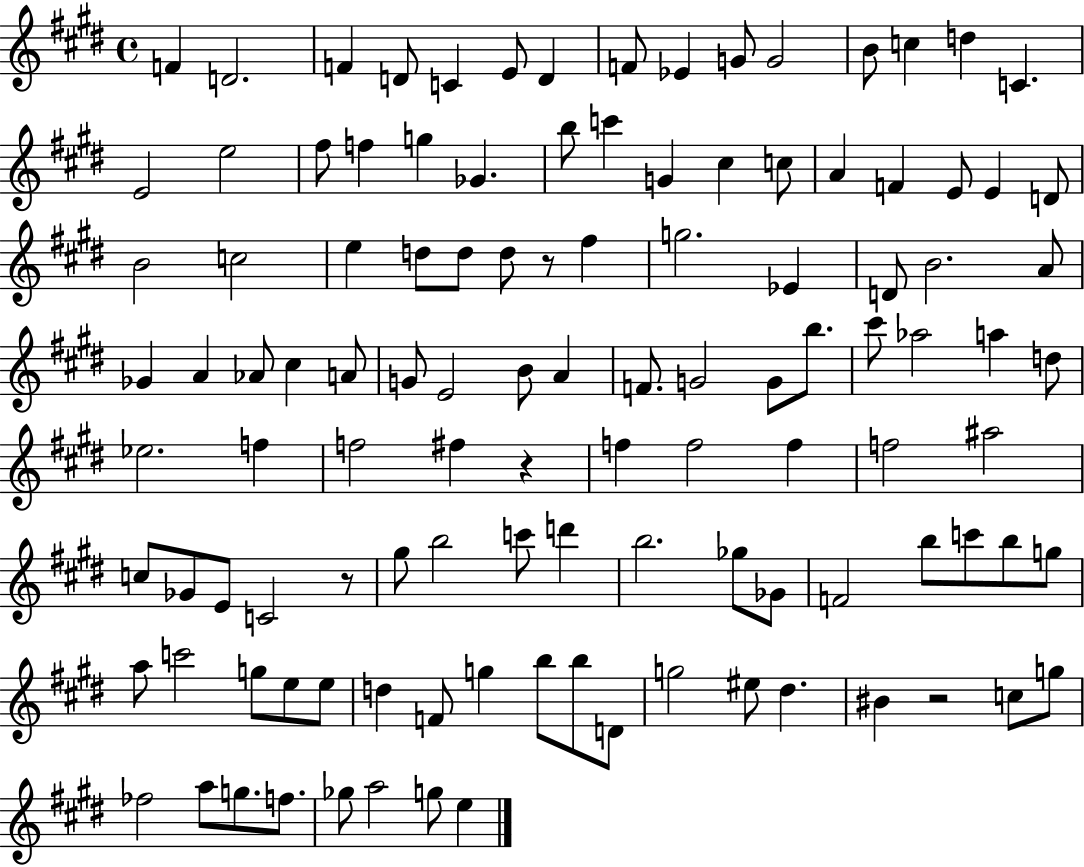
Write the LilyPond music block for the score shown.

{
  \clef treble
  \time 4/4
  \defaultTimeSignature
  \key e \major
  f'4 d'2. | f'4 d'8 c'4 e'8 d'4 | f'8 ees'4 g'8 g'2 | b'8 c''4 d''4 c'4. | \break e'2 e''2 | fis''8 f''4 g''4 ges'4. | b''8 c'''4 g'4 cis''4 c''8 | a'4 f'4 e'8 e'4 d'8 | \break b'2 c''2 | e''4 d''8 d''8 d''8 r8 fis''4 | g''2. ees'4 | d'8 b'2. a'8 | \break ges'4 a'4 aes'8 cis''4 a'8 | g'8 e'2 b'8 a'4 | f'8. g'2 g'8 b''8. | cis'''8 aes''2 a''4 d''8 | \break ees''2. f''4 | f''2 fis''4 r4 | f''4 f''2 f''4 | f''2 ais''2 | \break c''8 ges'8 e'8 c'2 r8 | gis''8 b''2 c'''8 d'''4 | b''2. ges''8 ges'8 | f'2 b''8 c'''8 b''8 g''8 | \break a''8 c'''2 g''8 e''8 e''8 | d''4 f'8 g''4 b''8 b''8 d'8 | g''2 eis''8 dis''4. | bis'4 r2 c''8 g''8 | \break fes''2 a''8 g''8. f''8. | ges''8 a''2 g''8 e''4 | \bar "|."
}